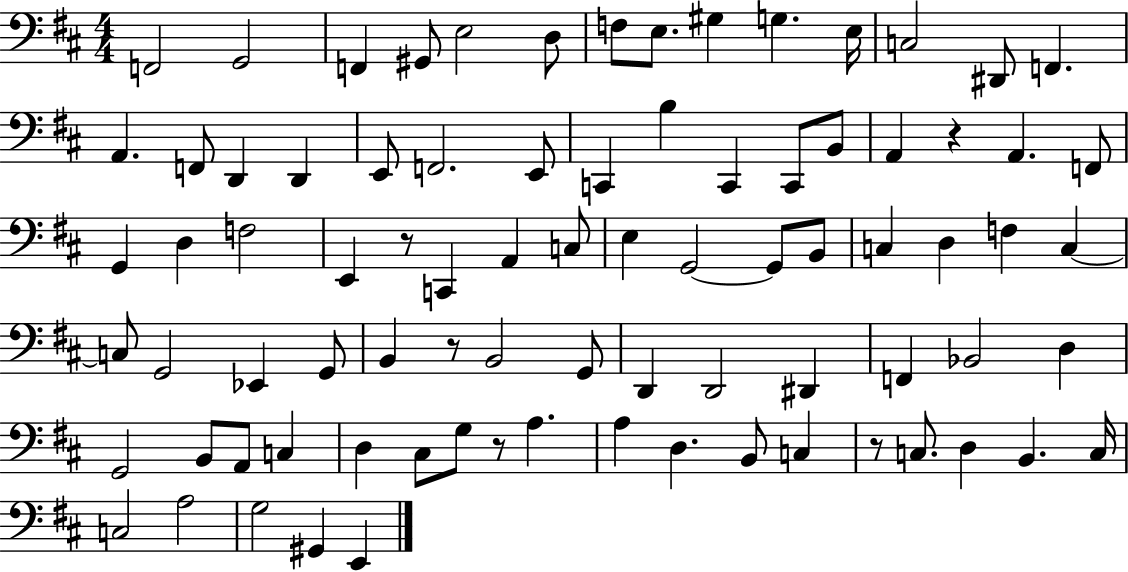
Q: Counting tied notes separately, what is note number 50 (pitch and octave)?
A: B2